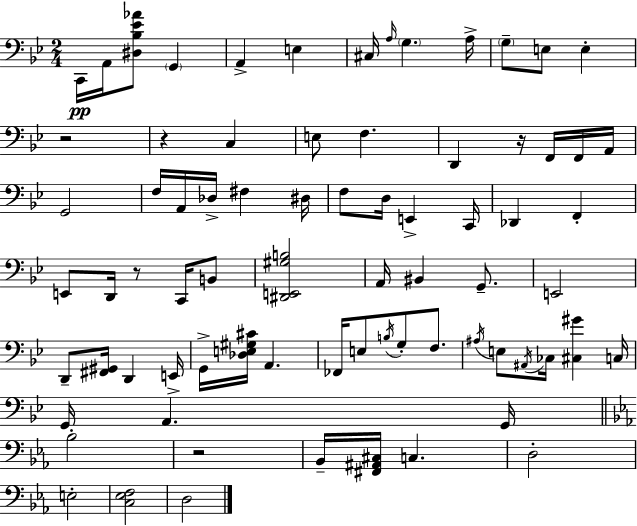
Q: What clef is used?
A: bass